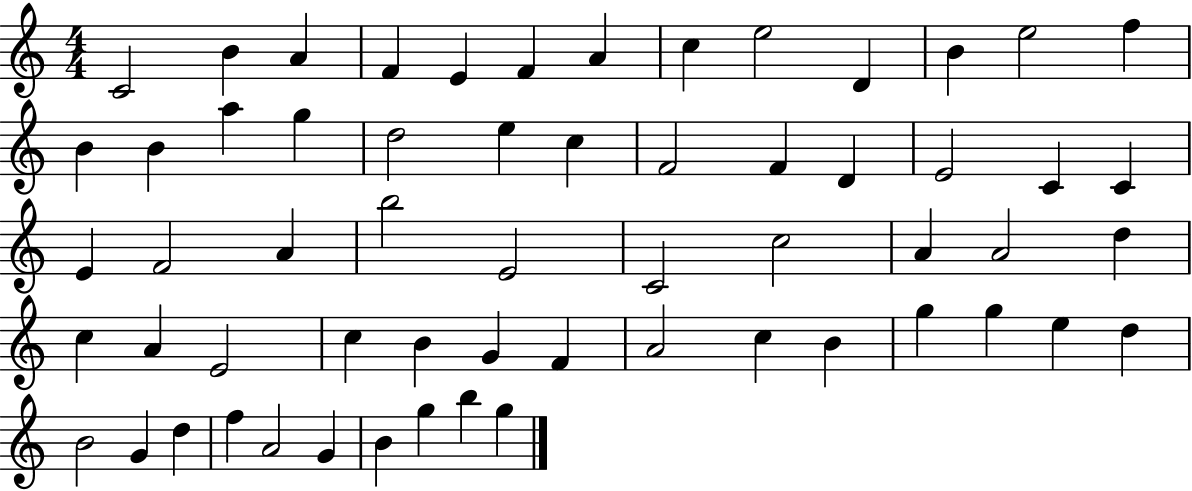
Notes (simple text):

C4/h B4/q A4/q F4/q E4/q F4/q A4/q C5/q E5/h D4/q B4/q E5/h F5/q B4/q B4/q A5/q G5/q D5/h E5/q C5/q F4/h F4/q D4/q E4/h C4/q C4/q E4/q F4/h A4/q B5/h E4/h C4/h C5/h A4/q A4/h D5/q C5/q A4/q E4/h C5/q B4/q G4/q F4/q A4/h C5/q B4/q G5/q G5/q E5/q D5/q B4/h G4/q D5/q F5/q A4/h G4/q B4/q G5/q B5/q G5/q